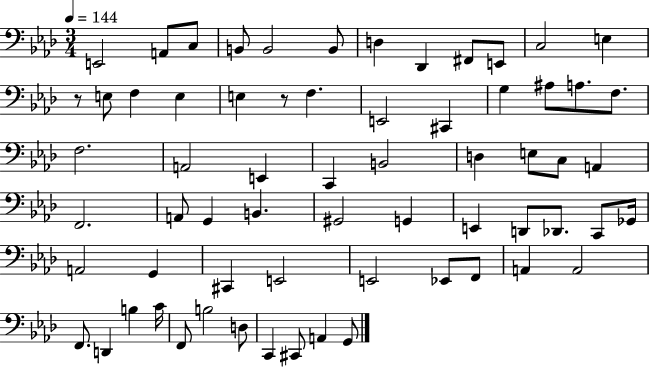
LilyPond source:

{
  \clef bass
  \numericTimeSignature
  \time 3/4
  \key aes \major
  \tempo 4 = 144
  e,2 a,8 c8 | b,8 b,2 b,8 | d4 des,4 fis,8 e,8 | c2 e4 | \break r8 e8 f4 e4 | e4 r8 f4. | e,2 cis,4 | g4 ais8 a8. f8. | \break f2. | a,2 e,4 | c,4 b,2 | d4 e8 c8 a,4 | \break f,2. | a,8 g,4 b,4. | gis,2 g,4 | e,4 d,8 des,8. c,8 ges,16 | \break a,2 g,4 | cis,4 e,2 | e,2 ees,8 f,8 | a,4 a,2 | \break f,8. d,4 b4 c'16 | f,8 b2 d8 | c,4 cis,8 a,4 g,8 | \bar "|."
}